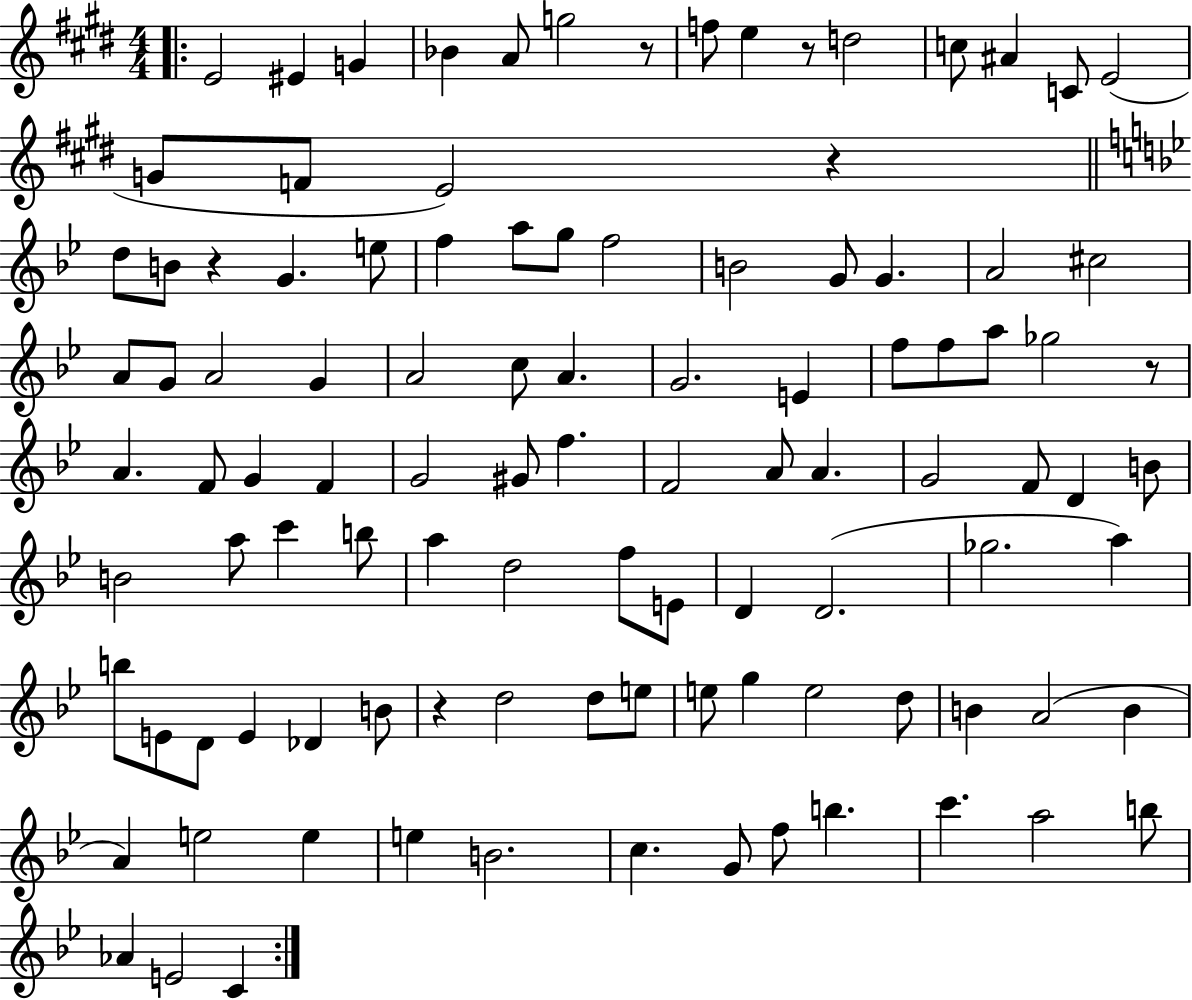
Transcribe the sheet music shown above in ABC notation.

X:1
T:
M:4/4
L:1/8
K:E
|: E4 ^E2 =G2 | _B2 A =g4 z | =f e2 z =d4 | =c ^A2 =C (E4 |
=G =F E4) z2 ||
K:Gm
d =B z2 G3 =e | f2 a g f4 | =B4 G G3 | A4 ^c4 |
A G A4 G2 | A4 c A3 | G6 =E2 | f f a _g4 z |
A3 F G2 F2 | G4 ^G f3 | F4 A A3 | G4 F D2 =B |
=B4 a c'2 =b | a2 d4 f =E | D2 (D6 | _g6 a2) |
=b =E D =E2 _D2 =B | z2 d4 d =e | =e g2 =e4 d | =B2 (A4 =B2 |
A2) =e4 =e2 | =e2 =B6 | c3 G f =b3 | c'3 a4 =b |
_A2 =E4 C2 :|